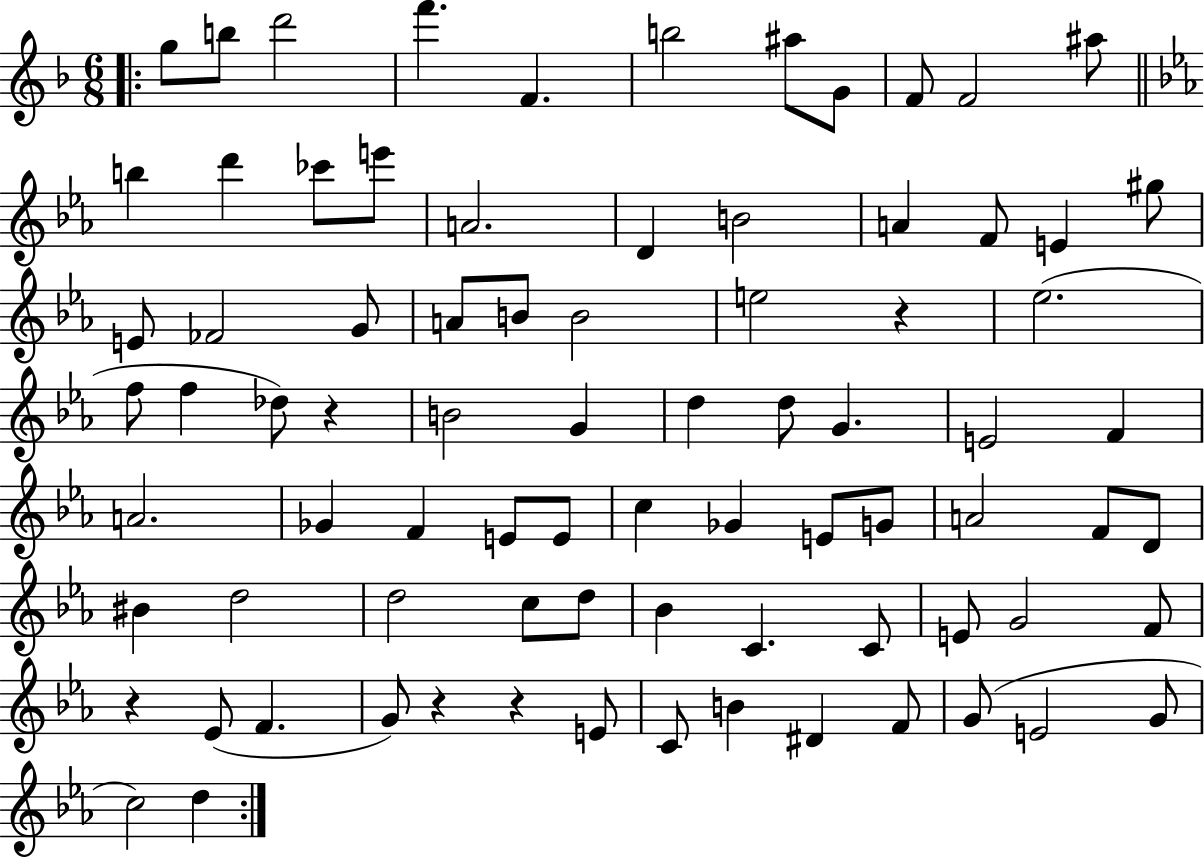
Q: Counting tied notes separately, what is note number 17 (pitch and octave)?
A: D4